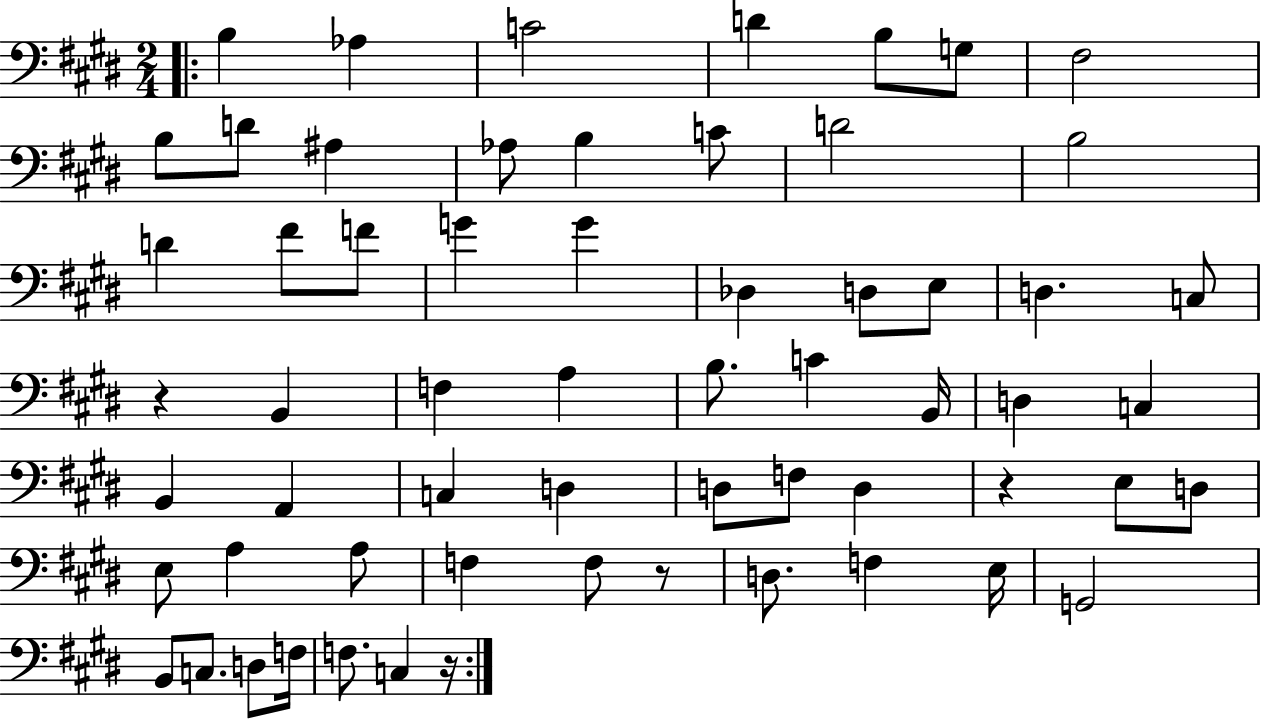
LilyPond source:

{
  \clef bass
  \numericTimeSignature
  \time 2/4
  \key e \major
  \repeat volta 2 { \bar ".|:" b4 aes4 | c'2 | d'4 b8 g8 | fis2 | \break b8 d'8 ais4 | aes8 b4 c'8 | d'2 | b2 | \break d'4 fis'8 f'8 | g'4 g'4 | des4 d8 e8 | d4. c8 | \break r4 b,4 | f4 a4 | b8. c'4 b,16 | d4 c4 | \break b,4 a,4 | c4 d4 | d8 f8 d4 | r4 e8 d8 | \break e8 a4 a8 | f4 f8 r8 | d8. f4 e16 | g,2 | \break b,8 c8. d8 f16 | f8. c4 r16 | }
}